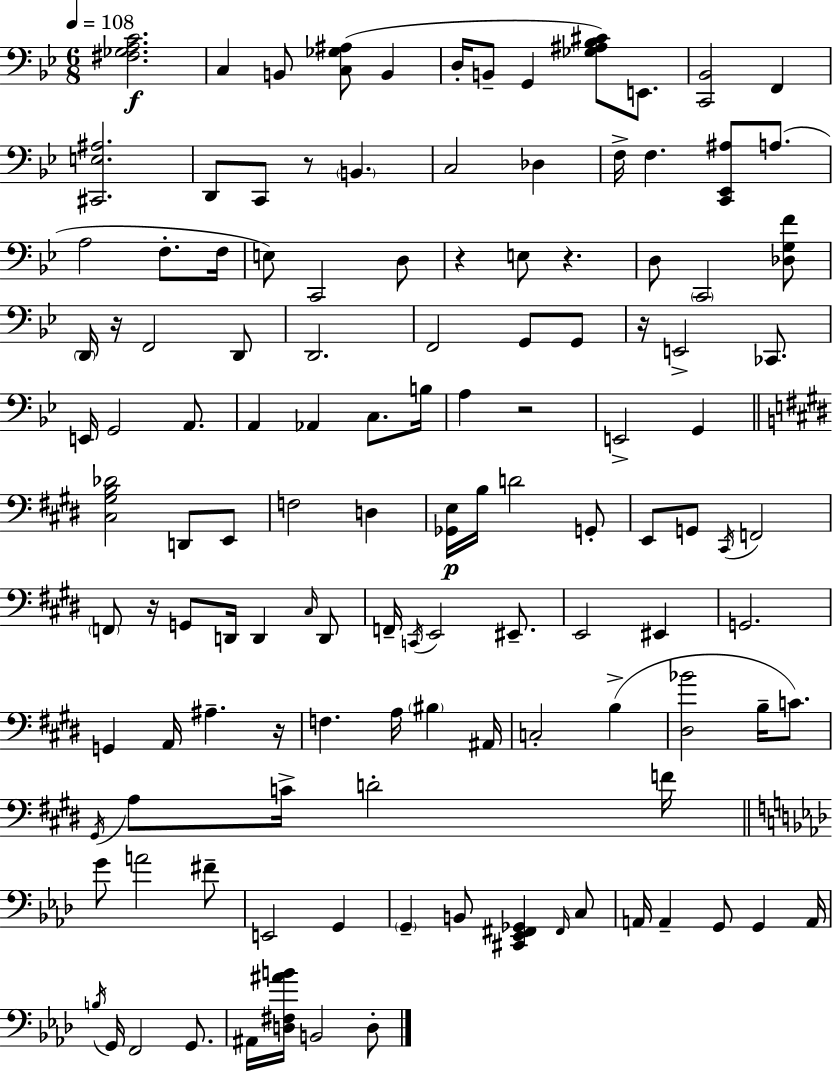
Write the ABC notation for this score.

X:1
T:
M:6/8
L:1/8
Q:1/4=108
K:Gm clef=bass
!f![^F,_G,A,C]6 | C,2 =B,, ([C,_G,^A,] =B,,2 | .D,/2 !tenuto!=B,, G,,2 [_G,^A,_B,^C]) =E,,3/2 | [C,,B,,]4 F,,2 |
[^C,,=E,^A,]6 | D,, C,, z =B,,3 | C,4 _D,2 | !accent!F,/2 F,3 [C,,E,,^A,] (=A,3/2 |
A,4 .F,3/2 F,/2 | =E,) C,,4 D, | z2 =E, z3 | D, C,,4 [_D,G,F] |
D,,/2 z/2 F,,4 D,, | D,,6 | F,,4 G,, G,, | z/2 !accent!=E,,4 _C,,3/2 |
=E,,/2 G,,4 A,,3/2 | A,,2 _A,,2 C,3/2 =B,/2 | A,2 z4 | !accent!=E,,4 G,,2 ||
K:E clef=bass
[C,G,B,_D]4 =D,, E,, | =F,4 =D,2 | !p![_G,,E,]/2 B,/2 =D4 .=G,, | E,, =G,, {/C,,/2} =F,,4 |
=F,, z/2 =G,, =D,,/2 =D,,2 {C,/2} =D,, | !tenuto!=F,,/2 {/=C,,/2} E,,4 !tenuto!^E,,3/2 | E,,4 ^E,,2 | =G,,6 |
=G,,2 A,,/2 !tenuto!^A,3 z/2 | =F,3 A,/2 ^B,2 ^A,,/2 | .=C,4 (!accent!B,2 | [D,_B]4 !tenuto!=B,/2 =C3/2) |
{/G,,/2} A, !accent!=C/2 .=D4 =F/2 ||
K:Ab clef=bass
G =A4 !tenuto!^F | =E,,4 G,,2 | !tenuto!G,,2 =B,, [^C,,E,,^F,,_G,,]2 {^F,,/2} =C, | =A,,/2 !tenuto!=A,,2 G,, G,,2 =A,,/2 |
{/=B,/2} G,,/2 F,,4 G,,3/2 | ^A,,/2 [=D,^F,^A=B]/2 =B,,4 .=D, |]